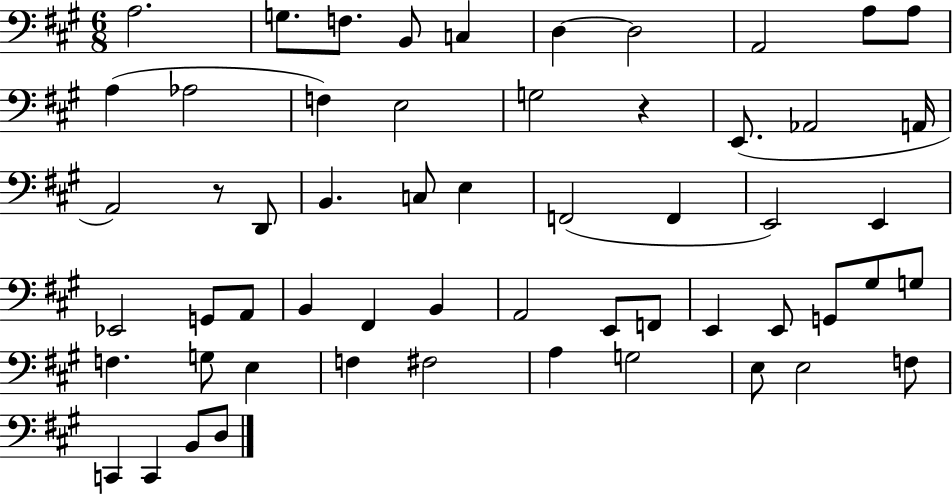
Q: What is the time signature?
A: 6/8